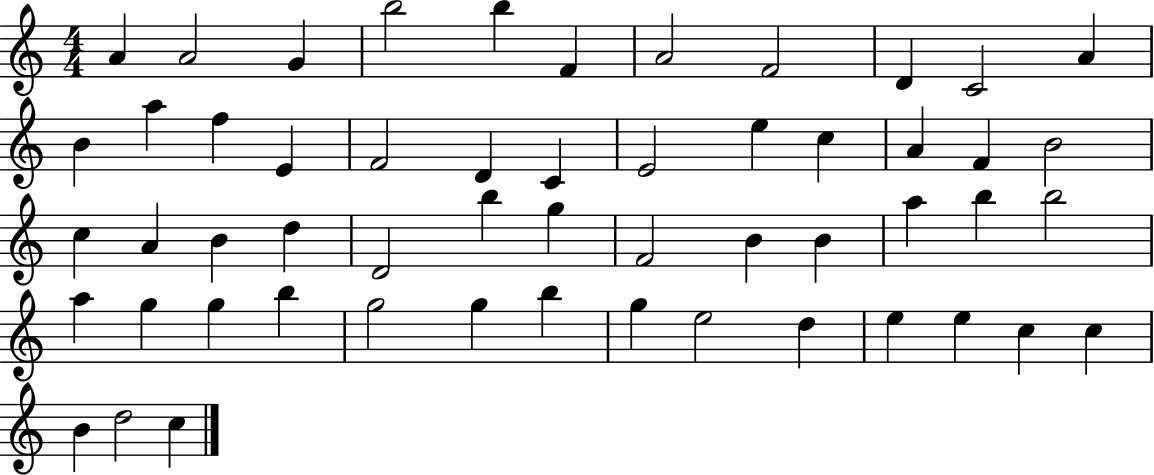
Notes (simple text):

A4/q A4/h G4/q B5/h B5/q F4/q A4/h F4/h D4/q C4/h A4/q B4/q A5/q F5/q E4/q F4/h D4/q C4/q E4/h E5/q C5/q A4/q F4/q B4/h C5/q A4/q B4/q D5/q D4/h B5/q G5/q F4/h B4/q B4/q A5/q B5/q B5/h A5/q G5/q G5/q B5/q G5/h G5/q B5/q G5/q E5/h D5/q E5/q E5/q C5/q C5/q B4/q D5/h C5/q